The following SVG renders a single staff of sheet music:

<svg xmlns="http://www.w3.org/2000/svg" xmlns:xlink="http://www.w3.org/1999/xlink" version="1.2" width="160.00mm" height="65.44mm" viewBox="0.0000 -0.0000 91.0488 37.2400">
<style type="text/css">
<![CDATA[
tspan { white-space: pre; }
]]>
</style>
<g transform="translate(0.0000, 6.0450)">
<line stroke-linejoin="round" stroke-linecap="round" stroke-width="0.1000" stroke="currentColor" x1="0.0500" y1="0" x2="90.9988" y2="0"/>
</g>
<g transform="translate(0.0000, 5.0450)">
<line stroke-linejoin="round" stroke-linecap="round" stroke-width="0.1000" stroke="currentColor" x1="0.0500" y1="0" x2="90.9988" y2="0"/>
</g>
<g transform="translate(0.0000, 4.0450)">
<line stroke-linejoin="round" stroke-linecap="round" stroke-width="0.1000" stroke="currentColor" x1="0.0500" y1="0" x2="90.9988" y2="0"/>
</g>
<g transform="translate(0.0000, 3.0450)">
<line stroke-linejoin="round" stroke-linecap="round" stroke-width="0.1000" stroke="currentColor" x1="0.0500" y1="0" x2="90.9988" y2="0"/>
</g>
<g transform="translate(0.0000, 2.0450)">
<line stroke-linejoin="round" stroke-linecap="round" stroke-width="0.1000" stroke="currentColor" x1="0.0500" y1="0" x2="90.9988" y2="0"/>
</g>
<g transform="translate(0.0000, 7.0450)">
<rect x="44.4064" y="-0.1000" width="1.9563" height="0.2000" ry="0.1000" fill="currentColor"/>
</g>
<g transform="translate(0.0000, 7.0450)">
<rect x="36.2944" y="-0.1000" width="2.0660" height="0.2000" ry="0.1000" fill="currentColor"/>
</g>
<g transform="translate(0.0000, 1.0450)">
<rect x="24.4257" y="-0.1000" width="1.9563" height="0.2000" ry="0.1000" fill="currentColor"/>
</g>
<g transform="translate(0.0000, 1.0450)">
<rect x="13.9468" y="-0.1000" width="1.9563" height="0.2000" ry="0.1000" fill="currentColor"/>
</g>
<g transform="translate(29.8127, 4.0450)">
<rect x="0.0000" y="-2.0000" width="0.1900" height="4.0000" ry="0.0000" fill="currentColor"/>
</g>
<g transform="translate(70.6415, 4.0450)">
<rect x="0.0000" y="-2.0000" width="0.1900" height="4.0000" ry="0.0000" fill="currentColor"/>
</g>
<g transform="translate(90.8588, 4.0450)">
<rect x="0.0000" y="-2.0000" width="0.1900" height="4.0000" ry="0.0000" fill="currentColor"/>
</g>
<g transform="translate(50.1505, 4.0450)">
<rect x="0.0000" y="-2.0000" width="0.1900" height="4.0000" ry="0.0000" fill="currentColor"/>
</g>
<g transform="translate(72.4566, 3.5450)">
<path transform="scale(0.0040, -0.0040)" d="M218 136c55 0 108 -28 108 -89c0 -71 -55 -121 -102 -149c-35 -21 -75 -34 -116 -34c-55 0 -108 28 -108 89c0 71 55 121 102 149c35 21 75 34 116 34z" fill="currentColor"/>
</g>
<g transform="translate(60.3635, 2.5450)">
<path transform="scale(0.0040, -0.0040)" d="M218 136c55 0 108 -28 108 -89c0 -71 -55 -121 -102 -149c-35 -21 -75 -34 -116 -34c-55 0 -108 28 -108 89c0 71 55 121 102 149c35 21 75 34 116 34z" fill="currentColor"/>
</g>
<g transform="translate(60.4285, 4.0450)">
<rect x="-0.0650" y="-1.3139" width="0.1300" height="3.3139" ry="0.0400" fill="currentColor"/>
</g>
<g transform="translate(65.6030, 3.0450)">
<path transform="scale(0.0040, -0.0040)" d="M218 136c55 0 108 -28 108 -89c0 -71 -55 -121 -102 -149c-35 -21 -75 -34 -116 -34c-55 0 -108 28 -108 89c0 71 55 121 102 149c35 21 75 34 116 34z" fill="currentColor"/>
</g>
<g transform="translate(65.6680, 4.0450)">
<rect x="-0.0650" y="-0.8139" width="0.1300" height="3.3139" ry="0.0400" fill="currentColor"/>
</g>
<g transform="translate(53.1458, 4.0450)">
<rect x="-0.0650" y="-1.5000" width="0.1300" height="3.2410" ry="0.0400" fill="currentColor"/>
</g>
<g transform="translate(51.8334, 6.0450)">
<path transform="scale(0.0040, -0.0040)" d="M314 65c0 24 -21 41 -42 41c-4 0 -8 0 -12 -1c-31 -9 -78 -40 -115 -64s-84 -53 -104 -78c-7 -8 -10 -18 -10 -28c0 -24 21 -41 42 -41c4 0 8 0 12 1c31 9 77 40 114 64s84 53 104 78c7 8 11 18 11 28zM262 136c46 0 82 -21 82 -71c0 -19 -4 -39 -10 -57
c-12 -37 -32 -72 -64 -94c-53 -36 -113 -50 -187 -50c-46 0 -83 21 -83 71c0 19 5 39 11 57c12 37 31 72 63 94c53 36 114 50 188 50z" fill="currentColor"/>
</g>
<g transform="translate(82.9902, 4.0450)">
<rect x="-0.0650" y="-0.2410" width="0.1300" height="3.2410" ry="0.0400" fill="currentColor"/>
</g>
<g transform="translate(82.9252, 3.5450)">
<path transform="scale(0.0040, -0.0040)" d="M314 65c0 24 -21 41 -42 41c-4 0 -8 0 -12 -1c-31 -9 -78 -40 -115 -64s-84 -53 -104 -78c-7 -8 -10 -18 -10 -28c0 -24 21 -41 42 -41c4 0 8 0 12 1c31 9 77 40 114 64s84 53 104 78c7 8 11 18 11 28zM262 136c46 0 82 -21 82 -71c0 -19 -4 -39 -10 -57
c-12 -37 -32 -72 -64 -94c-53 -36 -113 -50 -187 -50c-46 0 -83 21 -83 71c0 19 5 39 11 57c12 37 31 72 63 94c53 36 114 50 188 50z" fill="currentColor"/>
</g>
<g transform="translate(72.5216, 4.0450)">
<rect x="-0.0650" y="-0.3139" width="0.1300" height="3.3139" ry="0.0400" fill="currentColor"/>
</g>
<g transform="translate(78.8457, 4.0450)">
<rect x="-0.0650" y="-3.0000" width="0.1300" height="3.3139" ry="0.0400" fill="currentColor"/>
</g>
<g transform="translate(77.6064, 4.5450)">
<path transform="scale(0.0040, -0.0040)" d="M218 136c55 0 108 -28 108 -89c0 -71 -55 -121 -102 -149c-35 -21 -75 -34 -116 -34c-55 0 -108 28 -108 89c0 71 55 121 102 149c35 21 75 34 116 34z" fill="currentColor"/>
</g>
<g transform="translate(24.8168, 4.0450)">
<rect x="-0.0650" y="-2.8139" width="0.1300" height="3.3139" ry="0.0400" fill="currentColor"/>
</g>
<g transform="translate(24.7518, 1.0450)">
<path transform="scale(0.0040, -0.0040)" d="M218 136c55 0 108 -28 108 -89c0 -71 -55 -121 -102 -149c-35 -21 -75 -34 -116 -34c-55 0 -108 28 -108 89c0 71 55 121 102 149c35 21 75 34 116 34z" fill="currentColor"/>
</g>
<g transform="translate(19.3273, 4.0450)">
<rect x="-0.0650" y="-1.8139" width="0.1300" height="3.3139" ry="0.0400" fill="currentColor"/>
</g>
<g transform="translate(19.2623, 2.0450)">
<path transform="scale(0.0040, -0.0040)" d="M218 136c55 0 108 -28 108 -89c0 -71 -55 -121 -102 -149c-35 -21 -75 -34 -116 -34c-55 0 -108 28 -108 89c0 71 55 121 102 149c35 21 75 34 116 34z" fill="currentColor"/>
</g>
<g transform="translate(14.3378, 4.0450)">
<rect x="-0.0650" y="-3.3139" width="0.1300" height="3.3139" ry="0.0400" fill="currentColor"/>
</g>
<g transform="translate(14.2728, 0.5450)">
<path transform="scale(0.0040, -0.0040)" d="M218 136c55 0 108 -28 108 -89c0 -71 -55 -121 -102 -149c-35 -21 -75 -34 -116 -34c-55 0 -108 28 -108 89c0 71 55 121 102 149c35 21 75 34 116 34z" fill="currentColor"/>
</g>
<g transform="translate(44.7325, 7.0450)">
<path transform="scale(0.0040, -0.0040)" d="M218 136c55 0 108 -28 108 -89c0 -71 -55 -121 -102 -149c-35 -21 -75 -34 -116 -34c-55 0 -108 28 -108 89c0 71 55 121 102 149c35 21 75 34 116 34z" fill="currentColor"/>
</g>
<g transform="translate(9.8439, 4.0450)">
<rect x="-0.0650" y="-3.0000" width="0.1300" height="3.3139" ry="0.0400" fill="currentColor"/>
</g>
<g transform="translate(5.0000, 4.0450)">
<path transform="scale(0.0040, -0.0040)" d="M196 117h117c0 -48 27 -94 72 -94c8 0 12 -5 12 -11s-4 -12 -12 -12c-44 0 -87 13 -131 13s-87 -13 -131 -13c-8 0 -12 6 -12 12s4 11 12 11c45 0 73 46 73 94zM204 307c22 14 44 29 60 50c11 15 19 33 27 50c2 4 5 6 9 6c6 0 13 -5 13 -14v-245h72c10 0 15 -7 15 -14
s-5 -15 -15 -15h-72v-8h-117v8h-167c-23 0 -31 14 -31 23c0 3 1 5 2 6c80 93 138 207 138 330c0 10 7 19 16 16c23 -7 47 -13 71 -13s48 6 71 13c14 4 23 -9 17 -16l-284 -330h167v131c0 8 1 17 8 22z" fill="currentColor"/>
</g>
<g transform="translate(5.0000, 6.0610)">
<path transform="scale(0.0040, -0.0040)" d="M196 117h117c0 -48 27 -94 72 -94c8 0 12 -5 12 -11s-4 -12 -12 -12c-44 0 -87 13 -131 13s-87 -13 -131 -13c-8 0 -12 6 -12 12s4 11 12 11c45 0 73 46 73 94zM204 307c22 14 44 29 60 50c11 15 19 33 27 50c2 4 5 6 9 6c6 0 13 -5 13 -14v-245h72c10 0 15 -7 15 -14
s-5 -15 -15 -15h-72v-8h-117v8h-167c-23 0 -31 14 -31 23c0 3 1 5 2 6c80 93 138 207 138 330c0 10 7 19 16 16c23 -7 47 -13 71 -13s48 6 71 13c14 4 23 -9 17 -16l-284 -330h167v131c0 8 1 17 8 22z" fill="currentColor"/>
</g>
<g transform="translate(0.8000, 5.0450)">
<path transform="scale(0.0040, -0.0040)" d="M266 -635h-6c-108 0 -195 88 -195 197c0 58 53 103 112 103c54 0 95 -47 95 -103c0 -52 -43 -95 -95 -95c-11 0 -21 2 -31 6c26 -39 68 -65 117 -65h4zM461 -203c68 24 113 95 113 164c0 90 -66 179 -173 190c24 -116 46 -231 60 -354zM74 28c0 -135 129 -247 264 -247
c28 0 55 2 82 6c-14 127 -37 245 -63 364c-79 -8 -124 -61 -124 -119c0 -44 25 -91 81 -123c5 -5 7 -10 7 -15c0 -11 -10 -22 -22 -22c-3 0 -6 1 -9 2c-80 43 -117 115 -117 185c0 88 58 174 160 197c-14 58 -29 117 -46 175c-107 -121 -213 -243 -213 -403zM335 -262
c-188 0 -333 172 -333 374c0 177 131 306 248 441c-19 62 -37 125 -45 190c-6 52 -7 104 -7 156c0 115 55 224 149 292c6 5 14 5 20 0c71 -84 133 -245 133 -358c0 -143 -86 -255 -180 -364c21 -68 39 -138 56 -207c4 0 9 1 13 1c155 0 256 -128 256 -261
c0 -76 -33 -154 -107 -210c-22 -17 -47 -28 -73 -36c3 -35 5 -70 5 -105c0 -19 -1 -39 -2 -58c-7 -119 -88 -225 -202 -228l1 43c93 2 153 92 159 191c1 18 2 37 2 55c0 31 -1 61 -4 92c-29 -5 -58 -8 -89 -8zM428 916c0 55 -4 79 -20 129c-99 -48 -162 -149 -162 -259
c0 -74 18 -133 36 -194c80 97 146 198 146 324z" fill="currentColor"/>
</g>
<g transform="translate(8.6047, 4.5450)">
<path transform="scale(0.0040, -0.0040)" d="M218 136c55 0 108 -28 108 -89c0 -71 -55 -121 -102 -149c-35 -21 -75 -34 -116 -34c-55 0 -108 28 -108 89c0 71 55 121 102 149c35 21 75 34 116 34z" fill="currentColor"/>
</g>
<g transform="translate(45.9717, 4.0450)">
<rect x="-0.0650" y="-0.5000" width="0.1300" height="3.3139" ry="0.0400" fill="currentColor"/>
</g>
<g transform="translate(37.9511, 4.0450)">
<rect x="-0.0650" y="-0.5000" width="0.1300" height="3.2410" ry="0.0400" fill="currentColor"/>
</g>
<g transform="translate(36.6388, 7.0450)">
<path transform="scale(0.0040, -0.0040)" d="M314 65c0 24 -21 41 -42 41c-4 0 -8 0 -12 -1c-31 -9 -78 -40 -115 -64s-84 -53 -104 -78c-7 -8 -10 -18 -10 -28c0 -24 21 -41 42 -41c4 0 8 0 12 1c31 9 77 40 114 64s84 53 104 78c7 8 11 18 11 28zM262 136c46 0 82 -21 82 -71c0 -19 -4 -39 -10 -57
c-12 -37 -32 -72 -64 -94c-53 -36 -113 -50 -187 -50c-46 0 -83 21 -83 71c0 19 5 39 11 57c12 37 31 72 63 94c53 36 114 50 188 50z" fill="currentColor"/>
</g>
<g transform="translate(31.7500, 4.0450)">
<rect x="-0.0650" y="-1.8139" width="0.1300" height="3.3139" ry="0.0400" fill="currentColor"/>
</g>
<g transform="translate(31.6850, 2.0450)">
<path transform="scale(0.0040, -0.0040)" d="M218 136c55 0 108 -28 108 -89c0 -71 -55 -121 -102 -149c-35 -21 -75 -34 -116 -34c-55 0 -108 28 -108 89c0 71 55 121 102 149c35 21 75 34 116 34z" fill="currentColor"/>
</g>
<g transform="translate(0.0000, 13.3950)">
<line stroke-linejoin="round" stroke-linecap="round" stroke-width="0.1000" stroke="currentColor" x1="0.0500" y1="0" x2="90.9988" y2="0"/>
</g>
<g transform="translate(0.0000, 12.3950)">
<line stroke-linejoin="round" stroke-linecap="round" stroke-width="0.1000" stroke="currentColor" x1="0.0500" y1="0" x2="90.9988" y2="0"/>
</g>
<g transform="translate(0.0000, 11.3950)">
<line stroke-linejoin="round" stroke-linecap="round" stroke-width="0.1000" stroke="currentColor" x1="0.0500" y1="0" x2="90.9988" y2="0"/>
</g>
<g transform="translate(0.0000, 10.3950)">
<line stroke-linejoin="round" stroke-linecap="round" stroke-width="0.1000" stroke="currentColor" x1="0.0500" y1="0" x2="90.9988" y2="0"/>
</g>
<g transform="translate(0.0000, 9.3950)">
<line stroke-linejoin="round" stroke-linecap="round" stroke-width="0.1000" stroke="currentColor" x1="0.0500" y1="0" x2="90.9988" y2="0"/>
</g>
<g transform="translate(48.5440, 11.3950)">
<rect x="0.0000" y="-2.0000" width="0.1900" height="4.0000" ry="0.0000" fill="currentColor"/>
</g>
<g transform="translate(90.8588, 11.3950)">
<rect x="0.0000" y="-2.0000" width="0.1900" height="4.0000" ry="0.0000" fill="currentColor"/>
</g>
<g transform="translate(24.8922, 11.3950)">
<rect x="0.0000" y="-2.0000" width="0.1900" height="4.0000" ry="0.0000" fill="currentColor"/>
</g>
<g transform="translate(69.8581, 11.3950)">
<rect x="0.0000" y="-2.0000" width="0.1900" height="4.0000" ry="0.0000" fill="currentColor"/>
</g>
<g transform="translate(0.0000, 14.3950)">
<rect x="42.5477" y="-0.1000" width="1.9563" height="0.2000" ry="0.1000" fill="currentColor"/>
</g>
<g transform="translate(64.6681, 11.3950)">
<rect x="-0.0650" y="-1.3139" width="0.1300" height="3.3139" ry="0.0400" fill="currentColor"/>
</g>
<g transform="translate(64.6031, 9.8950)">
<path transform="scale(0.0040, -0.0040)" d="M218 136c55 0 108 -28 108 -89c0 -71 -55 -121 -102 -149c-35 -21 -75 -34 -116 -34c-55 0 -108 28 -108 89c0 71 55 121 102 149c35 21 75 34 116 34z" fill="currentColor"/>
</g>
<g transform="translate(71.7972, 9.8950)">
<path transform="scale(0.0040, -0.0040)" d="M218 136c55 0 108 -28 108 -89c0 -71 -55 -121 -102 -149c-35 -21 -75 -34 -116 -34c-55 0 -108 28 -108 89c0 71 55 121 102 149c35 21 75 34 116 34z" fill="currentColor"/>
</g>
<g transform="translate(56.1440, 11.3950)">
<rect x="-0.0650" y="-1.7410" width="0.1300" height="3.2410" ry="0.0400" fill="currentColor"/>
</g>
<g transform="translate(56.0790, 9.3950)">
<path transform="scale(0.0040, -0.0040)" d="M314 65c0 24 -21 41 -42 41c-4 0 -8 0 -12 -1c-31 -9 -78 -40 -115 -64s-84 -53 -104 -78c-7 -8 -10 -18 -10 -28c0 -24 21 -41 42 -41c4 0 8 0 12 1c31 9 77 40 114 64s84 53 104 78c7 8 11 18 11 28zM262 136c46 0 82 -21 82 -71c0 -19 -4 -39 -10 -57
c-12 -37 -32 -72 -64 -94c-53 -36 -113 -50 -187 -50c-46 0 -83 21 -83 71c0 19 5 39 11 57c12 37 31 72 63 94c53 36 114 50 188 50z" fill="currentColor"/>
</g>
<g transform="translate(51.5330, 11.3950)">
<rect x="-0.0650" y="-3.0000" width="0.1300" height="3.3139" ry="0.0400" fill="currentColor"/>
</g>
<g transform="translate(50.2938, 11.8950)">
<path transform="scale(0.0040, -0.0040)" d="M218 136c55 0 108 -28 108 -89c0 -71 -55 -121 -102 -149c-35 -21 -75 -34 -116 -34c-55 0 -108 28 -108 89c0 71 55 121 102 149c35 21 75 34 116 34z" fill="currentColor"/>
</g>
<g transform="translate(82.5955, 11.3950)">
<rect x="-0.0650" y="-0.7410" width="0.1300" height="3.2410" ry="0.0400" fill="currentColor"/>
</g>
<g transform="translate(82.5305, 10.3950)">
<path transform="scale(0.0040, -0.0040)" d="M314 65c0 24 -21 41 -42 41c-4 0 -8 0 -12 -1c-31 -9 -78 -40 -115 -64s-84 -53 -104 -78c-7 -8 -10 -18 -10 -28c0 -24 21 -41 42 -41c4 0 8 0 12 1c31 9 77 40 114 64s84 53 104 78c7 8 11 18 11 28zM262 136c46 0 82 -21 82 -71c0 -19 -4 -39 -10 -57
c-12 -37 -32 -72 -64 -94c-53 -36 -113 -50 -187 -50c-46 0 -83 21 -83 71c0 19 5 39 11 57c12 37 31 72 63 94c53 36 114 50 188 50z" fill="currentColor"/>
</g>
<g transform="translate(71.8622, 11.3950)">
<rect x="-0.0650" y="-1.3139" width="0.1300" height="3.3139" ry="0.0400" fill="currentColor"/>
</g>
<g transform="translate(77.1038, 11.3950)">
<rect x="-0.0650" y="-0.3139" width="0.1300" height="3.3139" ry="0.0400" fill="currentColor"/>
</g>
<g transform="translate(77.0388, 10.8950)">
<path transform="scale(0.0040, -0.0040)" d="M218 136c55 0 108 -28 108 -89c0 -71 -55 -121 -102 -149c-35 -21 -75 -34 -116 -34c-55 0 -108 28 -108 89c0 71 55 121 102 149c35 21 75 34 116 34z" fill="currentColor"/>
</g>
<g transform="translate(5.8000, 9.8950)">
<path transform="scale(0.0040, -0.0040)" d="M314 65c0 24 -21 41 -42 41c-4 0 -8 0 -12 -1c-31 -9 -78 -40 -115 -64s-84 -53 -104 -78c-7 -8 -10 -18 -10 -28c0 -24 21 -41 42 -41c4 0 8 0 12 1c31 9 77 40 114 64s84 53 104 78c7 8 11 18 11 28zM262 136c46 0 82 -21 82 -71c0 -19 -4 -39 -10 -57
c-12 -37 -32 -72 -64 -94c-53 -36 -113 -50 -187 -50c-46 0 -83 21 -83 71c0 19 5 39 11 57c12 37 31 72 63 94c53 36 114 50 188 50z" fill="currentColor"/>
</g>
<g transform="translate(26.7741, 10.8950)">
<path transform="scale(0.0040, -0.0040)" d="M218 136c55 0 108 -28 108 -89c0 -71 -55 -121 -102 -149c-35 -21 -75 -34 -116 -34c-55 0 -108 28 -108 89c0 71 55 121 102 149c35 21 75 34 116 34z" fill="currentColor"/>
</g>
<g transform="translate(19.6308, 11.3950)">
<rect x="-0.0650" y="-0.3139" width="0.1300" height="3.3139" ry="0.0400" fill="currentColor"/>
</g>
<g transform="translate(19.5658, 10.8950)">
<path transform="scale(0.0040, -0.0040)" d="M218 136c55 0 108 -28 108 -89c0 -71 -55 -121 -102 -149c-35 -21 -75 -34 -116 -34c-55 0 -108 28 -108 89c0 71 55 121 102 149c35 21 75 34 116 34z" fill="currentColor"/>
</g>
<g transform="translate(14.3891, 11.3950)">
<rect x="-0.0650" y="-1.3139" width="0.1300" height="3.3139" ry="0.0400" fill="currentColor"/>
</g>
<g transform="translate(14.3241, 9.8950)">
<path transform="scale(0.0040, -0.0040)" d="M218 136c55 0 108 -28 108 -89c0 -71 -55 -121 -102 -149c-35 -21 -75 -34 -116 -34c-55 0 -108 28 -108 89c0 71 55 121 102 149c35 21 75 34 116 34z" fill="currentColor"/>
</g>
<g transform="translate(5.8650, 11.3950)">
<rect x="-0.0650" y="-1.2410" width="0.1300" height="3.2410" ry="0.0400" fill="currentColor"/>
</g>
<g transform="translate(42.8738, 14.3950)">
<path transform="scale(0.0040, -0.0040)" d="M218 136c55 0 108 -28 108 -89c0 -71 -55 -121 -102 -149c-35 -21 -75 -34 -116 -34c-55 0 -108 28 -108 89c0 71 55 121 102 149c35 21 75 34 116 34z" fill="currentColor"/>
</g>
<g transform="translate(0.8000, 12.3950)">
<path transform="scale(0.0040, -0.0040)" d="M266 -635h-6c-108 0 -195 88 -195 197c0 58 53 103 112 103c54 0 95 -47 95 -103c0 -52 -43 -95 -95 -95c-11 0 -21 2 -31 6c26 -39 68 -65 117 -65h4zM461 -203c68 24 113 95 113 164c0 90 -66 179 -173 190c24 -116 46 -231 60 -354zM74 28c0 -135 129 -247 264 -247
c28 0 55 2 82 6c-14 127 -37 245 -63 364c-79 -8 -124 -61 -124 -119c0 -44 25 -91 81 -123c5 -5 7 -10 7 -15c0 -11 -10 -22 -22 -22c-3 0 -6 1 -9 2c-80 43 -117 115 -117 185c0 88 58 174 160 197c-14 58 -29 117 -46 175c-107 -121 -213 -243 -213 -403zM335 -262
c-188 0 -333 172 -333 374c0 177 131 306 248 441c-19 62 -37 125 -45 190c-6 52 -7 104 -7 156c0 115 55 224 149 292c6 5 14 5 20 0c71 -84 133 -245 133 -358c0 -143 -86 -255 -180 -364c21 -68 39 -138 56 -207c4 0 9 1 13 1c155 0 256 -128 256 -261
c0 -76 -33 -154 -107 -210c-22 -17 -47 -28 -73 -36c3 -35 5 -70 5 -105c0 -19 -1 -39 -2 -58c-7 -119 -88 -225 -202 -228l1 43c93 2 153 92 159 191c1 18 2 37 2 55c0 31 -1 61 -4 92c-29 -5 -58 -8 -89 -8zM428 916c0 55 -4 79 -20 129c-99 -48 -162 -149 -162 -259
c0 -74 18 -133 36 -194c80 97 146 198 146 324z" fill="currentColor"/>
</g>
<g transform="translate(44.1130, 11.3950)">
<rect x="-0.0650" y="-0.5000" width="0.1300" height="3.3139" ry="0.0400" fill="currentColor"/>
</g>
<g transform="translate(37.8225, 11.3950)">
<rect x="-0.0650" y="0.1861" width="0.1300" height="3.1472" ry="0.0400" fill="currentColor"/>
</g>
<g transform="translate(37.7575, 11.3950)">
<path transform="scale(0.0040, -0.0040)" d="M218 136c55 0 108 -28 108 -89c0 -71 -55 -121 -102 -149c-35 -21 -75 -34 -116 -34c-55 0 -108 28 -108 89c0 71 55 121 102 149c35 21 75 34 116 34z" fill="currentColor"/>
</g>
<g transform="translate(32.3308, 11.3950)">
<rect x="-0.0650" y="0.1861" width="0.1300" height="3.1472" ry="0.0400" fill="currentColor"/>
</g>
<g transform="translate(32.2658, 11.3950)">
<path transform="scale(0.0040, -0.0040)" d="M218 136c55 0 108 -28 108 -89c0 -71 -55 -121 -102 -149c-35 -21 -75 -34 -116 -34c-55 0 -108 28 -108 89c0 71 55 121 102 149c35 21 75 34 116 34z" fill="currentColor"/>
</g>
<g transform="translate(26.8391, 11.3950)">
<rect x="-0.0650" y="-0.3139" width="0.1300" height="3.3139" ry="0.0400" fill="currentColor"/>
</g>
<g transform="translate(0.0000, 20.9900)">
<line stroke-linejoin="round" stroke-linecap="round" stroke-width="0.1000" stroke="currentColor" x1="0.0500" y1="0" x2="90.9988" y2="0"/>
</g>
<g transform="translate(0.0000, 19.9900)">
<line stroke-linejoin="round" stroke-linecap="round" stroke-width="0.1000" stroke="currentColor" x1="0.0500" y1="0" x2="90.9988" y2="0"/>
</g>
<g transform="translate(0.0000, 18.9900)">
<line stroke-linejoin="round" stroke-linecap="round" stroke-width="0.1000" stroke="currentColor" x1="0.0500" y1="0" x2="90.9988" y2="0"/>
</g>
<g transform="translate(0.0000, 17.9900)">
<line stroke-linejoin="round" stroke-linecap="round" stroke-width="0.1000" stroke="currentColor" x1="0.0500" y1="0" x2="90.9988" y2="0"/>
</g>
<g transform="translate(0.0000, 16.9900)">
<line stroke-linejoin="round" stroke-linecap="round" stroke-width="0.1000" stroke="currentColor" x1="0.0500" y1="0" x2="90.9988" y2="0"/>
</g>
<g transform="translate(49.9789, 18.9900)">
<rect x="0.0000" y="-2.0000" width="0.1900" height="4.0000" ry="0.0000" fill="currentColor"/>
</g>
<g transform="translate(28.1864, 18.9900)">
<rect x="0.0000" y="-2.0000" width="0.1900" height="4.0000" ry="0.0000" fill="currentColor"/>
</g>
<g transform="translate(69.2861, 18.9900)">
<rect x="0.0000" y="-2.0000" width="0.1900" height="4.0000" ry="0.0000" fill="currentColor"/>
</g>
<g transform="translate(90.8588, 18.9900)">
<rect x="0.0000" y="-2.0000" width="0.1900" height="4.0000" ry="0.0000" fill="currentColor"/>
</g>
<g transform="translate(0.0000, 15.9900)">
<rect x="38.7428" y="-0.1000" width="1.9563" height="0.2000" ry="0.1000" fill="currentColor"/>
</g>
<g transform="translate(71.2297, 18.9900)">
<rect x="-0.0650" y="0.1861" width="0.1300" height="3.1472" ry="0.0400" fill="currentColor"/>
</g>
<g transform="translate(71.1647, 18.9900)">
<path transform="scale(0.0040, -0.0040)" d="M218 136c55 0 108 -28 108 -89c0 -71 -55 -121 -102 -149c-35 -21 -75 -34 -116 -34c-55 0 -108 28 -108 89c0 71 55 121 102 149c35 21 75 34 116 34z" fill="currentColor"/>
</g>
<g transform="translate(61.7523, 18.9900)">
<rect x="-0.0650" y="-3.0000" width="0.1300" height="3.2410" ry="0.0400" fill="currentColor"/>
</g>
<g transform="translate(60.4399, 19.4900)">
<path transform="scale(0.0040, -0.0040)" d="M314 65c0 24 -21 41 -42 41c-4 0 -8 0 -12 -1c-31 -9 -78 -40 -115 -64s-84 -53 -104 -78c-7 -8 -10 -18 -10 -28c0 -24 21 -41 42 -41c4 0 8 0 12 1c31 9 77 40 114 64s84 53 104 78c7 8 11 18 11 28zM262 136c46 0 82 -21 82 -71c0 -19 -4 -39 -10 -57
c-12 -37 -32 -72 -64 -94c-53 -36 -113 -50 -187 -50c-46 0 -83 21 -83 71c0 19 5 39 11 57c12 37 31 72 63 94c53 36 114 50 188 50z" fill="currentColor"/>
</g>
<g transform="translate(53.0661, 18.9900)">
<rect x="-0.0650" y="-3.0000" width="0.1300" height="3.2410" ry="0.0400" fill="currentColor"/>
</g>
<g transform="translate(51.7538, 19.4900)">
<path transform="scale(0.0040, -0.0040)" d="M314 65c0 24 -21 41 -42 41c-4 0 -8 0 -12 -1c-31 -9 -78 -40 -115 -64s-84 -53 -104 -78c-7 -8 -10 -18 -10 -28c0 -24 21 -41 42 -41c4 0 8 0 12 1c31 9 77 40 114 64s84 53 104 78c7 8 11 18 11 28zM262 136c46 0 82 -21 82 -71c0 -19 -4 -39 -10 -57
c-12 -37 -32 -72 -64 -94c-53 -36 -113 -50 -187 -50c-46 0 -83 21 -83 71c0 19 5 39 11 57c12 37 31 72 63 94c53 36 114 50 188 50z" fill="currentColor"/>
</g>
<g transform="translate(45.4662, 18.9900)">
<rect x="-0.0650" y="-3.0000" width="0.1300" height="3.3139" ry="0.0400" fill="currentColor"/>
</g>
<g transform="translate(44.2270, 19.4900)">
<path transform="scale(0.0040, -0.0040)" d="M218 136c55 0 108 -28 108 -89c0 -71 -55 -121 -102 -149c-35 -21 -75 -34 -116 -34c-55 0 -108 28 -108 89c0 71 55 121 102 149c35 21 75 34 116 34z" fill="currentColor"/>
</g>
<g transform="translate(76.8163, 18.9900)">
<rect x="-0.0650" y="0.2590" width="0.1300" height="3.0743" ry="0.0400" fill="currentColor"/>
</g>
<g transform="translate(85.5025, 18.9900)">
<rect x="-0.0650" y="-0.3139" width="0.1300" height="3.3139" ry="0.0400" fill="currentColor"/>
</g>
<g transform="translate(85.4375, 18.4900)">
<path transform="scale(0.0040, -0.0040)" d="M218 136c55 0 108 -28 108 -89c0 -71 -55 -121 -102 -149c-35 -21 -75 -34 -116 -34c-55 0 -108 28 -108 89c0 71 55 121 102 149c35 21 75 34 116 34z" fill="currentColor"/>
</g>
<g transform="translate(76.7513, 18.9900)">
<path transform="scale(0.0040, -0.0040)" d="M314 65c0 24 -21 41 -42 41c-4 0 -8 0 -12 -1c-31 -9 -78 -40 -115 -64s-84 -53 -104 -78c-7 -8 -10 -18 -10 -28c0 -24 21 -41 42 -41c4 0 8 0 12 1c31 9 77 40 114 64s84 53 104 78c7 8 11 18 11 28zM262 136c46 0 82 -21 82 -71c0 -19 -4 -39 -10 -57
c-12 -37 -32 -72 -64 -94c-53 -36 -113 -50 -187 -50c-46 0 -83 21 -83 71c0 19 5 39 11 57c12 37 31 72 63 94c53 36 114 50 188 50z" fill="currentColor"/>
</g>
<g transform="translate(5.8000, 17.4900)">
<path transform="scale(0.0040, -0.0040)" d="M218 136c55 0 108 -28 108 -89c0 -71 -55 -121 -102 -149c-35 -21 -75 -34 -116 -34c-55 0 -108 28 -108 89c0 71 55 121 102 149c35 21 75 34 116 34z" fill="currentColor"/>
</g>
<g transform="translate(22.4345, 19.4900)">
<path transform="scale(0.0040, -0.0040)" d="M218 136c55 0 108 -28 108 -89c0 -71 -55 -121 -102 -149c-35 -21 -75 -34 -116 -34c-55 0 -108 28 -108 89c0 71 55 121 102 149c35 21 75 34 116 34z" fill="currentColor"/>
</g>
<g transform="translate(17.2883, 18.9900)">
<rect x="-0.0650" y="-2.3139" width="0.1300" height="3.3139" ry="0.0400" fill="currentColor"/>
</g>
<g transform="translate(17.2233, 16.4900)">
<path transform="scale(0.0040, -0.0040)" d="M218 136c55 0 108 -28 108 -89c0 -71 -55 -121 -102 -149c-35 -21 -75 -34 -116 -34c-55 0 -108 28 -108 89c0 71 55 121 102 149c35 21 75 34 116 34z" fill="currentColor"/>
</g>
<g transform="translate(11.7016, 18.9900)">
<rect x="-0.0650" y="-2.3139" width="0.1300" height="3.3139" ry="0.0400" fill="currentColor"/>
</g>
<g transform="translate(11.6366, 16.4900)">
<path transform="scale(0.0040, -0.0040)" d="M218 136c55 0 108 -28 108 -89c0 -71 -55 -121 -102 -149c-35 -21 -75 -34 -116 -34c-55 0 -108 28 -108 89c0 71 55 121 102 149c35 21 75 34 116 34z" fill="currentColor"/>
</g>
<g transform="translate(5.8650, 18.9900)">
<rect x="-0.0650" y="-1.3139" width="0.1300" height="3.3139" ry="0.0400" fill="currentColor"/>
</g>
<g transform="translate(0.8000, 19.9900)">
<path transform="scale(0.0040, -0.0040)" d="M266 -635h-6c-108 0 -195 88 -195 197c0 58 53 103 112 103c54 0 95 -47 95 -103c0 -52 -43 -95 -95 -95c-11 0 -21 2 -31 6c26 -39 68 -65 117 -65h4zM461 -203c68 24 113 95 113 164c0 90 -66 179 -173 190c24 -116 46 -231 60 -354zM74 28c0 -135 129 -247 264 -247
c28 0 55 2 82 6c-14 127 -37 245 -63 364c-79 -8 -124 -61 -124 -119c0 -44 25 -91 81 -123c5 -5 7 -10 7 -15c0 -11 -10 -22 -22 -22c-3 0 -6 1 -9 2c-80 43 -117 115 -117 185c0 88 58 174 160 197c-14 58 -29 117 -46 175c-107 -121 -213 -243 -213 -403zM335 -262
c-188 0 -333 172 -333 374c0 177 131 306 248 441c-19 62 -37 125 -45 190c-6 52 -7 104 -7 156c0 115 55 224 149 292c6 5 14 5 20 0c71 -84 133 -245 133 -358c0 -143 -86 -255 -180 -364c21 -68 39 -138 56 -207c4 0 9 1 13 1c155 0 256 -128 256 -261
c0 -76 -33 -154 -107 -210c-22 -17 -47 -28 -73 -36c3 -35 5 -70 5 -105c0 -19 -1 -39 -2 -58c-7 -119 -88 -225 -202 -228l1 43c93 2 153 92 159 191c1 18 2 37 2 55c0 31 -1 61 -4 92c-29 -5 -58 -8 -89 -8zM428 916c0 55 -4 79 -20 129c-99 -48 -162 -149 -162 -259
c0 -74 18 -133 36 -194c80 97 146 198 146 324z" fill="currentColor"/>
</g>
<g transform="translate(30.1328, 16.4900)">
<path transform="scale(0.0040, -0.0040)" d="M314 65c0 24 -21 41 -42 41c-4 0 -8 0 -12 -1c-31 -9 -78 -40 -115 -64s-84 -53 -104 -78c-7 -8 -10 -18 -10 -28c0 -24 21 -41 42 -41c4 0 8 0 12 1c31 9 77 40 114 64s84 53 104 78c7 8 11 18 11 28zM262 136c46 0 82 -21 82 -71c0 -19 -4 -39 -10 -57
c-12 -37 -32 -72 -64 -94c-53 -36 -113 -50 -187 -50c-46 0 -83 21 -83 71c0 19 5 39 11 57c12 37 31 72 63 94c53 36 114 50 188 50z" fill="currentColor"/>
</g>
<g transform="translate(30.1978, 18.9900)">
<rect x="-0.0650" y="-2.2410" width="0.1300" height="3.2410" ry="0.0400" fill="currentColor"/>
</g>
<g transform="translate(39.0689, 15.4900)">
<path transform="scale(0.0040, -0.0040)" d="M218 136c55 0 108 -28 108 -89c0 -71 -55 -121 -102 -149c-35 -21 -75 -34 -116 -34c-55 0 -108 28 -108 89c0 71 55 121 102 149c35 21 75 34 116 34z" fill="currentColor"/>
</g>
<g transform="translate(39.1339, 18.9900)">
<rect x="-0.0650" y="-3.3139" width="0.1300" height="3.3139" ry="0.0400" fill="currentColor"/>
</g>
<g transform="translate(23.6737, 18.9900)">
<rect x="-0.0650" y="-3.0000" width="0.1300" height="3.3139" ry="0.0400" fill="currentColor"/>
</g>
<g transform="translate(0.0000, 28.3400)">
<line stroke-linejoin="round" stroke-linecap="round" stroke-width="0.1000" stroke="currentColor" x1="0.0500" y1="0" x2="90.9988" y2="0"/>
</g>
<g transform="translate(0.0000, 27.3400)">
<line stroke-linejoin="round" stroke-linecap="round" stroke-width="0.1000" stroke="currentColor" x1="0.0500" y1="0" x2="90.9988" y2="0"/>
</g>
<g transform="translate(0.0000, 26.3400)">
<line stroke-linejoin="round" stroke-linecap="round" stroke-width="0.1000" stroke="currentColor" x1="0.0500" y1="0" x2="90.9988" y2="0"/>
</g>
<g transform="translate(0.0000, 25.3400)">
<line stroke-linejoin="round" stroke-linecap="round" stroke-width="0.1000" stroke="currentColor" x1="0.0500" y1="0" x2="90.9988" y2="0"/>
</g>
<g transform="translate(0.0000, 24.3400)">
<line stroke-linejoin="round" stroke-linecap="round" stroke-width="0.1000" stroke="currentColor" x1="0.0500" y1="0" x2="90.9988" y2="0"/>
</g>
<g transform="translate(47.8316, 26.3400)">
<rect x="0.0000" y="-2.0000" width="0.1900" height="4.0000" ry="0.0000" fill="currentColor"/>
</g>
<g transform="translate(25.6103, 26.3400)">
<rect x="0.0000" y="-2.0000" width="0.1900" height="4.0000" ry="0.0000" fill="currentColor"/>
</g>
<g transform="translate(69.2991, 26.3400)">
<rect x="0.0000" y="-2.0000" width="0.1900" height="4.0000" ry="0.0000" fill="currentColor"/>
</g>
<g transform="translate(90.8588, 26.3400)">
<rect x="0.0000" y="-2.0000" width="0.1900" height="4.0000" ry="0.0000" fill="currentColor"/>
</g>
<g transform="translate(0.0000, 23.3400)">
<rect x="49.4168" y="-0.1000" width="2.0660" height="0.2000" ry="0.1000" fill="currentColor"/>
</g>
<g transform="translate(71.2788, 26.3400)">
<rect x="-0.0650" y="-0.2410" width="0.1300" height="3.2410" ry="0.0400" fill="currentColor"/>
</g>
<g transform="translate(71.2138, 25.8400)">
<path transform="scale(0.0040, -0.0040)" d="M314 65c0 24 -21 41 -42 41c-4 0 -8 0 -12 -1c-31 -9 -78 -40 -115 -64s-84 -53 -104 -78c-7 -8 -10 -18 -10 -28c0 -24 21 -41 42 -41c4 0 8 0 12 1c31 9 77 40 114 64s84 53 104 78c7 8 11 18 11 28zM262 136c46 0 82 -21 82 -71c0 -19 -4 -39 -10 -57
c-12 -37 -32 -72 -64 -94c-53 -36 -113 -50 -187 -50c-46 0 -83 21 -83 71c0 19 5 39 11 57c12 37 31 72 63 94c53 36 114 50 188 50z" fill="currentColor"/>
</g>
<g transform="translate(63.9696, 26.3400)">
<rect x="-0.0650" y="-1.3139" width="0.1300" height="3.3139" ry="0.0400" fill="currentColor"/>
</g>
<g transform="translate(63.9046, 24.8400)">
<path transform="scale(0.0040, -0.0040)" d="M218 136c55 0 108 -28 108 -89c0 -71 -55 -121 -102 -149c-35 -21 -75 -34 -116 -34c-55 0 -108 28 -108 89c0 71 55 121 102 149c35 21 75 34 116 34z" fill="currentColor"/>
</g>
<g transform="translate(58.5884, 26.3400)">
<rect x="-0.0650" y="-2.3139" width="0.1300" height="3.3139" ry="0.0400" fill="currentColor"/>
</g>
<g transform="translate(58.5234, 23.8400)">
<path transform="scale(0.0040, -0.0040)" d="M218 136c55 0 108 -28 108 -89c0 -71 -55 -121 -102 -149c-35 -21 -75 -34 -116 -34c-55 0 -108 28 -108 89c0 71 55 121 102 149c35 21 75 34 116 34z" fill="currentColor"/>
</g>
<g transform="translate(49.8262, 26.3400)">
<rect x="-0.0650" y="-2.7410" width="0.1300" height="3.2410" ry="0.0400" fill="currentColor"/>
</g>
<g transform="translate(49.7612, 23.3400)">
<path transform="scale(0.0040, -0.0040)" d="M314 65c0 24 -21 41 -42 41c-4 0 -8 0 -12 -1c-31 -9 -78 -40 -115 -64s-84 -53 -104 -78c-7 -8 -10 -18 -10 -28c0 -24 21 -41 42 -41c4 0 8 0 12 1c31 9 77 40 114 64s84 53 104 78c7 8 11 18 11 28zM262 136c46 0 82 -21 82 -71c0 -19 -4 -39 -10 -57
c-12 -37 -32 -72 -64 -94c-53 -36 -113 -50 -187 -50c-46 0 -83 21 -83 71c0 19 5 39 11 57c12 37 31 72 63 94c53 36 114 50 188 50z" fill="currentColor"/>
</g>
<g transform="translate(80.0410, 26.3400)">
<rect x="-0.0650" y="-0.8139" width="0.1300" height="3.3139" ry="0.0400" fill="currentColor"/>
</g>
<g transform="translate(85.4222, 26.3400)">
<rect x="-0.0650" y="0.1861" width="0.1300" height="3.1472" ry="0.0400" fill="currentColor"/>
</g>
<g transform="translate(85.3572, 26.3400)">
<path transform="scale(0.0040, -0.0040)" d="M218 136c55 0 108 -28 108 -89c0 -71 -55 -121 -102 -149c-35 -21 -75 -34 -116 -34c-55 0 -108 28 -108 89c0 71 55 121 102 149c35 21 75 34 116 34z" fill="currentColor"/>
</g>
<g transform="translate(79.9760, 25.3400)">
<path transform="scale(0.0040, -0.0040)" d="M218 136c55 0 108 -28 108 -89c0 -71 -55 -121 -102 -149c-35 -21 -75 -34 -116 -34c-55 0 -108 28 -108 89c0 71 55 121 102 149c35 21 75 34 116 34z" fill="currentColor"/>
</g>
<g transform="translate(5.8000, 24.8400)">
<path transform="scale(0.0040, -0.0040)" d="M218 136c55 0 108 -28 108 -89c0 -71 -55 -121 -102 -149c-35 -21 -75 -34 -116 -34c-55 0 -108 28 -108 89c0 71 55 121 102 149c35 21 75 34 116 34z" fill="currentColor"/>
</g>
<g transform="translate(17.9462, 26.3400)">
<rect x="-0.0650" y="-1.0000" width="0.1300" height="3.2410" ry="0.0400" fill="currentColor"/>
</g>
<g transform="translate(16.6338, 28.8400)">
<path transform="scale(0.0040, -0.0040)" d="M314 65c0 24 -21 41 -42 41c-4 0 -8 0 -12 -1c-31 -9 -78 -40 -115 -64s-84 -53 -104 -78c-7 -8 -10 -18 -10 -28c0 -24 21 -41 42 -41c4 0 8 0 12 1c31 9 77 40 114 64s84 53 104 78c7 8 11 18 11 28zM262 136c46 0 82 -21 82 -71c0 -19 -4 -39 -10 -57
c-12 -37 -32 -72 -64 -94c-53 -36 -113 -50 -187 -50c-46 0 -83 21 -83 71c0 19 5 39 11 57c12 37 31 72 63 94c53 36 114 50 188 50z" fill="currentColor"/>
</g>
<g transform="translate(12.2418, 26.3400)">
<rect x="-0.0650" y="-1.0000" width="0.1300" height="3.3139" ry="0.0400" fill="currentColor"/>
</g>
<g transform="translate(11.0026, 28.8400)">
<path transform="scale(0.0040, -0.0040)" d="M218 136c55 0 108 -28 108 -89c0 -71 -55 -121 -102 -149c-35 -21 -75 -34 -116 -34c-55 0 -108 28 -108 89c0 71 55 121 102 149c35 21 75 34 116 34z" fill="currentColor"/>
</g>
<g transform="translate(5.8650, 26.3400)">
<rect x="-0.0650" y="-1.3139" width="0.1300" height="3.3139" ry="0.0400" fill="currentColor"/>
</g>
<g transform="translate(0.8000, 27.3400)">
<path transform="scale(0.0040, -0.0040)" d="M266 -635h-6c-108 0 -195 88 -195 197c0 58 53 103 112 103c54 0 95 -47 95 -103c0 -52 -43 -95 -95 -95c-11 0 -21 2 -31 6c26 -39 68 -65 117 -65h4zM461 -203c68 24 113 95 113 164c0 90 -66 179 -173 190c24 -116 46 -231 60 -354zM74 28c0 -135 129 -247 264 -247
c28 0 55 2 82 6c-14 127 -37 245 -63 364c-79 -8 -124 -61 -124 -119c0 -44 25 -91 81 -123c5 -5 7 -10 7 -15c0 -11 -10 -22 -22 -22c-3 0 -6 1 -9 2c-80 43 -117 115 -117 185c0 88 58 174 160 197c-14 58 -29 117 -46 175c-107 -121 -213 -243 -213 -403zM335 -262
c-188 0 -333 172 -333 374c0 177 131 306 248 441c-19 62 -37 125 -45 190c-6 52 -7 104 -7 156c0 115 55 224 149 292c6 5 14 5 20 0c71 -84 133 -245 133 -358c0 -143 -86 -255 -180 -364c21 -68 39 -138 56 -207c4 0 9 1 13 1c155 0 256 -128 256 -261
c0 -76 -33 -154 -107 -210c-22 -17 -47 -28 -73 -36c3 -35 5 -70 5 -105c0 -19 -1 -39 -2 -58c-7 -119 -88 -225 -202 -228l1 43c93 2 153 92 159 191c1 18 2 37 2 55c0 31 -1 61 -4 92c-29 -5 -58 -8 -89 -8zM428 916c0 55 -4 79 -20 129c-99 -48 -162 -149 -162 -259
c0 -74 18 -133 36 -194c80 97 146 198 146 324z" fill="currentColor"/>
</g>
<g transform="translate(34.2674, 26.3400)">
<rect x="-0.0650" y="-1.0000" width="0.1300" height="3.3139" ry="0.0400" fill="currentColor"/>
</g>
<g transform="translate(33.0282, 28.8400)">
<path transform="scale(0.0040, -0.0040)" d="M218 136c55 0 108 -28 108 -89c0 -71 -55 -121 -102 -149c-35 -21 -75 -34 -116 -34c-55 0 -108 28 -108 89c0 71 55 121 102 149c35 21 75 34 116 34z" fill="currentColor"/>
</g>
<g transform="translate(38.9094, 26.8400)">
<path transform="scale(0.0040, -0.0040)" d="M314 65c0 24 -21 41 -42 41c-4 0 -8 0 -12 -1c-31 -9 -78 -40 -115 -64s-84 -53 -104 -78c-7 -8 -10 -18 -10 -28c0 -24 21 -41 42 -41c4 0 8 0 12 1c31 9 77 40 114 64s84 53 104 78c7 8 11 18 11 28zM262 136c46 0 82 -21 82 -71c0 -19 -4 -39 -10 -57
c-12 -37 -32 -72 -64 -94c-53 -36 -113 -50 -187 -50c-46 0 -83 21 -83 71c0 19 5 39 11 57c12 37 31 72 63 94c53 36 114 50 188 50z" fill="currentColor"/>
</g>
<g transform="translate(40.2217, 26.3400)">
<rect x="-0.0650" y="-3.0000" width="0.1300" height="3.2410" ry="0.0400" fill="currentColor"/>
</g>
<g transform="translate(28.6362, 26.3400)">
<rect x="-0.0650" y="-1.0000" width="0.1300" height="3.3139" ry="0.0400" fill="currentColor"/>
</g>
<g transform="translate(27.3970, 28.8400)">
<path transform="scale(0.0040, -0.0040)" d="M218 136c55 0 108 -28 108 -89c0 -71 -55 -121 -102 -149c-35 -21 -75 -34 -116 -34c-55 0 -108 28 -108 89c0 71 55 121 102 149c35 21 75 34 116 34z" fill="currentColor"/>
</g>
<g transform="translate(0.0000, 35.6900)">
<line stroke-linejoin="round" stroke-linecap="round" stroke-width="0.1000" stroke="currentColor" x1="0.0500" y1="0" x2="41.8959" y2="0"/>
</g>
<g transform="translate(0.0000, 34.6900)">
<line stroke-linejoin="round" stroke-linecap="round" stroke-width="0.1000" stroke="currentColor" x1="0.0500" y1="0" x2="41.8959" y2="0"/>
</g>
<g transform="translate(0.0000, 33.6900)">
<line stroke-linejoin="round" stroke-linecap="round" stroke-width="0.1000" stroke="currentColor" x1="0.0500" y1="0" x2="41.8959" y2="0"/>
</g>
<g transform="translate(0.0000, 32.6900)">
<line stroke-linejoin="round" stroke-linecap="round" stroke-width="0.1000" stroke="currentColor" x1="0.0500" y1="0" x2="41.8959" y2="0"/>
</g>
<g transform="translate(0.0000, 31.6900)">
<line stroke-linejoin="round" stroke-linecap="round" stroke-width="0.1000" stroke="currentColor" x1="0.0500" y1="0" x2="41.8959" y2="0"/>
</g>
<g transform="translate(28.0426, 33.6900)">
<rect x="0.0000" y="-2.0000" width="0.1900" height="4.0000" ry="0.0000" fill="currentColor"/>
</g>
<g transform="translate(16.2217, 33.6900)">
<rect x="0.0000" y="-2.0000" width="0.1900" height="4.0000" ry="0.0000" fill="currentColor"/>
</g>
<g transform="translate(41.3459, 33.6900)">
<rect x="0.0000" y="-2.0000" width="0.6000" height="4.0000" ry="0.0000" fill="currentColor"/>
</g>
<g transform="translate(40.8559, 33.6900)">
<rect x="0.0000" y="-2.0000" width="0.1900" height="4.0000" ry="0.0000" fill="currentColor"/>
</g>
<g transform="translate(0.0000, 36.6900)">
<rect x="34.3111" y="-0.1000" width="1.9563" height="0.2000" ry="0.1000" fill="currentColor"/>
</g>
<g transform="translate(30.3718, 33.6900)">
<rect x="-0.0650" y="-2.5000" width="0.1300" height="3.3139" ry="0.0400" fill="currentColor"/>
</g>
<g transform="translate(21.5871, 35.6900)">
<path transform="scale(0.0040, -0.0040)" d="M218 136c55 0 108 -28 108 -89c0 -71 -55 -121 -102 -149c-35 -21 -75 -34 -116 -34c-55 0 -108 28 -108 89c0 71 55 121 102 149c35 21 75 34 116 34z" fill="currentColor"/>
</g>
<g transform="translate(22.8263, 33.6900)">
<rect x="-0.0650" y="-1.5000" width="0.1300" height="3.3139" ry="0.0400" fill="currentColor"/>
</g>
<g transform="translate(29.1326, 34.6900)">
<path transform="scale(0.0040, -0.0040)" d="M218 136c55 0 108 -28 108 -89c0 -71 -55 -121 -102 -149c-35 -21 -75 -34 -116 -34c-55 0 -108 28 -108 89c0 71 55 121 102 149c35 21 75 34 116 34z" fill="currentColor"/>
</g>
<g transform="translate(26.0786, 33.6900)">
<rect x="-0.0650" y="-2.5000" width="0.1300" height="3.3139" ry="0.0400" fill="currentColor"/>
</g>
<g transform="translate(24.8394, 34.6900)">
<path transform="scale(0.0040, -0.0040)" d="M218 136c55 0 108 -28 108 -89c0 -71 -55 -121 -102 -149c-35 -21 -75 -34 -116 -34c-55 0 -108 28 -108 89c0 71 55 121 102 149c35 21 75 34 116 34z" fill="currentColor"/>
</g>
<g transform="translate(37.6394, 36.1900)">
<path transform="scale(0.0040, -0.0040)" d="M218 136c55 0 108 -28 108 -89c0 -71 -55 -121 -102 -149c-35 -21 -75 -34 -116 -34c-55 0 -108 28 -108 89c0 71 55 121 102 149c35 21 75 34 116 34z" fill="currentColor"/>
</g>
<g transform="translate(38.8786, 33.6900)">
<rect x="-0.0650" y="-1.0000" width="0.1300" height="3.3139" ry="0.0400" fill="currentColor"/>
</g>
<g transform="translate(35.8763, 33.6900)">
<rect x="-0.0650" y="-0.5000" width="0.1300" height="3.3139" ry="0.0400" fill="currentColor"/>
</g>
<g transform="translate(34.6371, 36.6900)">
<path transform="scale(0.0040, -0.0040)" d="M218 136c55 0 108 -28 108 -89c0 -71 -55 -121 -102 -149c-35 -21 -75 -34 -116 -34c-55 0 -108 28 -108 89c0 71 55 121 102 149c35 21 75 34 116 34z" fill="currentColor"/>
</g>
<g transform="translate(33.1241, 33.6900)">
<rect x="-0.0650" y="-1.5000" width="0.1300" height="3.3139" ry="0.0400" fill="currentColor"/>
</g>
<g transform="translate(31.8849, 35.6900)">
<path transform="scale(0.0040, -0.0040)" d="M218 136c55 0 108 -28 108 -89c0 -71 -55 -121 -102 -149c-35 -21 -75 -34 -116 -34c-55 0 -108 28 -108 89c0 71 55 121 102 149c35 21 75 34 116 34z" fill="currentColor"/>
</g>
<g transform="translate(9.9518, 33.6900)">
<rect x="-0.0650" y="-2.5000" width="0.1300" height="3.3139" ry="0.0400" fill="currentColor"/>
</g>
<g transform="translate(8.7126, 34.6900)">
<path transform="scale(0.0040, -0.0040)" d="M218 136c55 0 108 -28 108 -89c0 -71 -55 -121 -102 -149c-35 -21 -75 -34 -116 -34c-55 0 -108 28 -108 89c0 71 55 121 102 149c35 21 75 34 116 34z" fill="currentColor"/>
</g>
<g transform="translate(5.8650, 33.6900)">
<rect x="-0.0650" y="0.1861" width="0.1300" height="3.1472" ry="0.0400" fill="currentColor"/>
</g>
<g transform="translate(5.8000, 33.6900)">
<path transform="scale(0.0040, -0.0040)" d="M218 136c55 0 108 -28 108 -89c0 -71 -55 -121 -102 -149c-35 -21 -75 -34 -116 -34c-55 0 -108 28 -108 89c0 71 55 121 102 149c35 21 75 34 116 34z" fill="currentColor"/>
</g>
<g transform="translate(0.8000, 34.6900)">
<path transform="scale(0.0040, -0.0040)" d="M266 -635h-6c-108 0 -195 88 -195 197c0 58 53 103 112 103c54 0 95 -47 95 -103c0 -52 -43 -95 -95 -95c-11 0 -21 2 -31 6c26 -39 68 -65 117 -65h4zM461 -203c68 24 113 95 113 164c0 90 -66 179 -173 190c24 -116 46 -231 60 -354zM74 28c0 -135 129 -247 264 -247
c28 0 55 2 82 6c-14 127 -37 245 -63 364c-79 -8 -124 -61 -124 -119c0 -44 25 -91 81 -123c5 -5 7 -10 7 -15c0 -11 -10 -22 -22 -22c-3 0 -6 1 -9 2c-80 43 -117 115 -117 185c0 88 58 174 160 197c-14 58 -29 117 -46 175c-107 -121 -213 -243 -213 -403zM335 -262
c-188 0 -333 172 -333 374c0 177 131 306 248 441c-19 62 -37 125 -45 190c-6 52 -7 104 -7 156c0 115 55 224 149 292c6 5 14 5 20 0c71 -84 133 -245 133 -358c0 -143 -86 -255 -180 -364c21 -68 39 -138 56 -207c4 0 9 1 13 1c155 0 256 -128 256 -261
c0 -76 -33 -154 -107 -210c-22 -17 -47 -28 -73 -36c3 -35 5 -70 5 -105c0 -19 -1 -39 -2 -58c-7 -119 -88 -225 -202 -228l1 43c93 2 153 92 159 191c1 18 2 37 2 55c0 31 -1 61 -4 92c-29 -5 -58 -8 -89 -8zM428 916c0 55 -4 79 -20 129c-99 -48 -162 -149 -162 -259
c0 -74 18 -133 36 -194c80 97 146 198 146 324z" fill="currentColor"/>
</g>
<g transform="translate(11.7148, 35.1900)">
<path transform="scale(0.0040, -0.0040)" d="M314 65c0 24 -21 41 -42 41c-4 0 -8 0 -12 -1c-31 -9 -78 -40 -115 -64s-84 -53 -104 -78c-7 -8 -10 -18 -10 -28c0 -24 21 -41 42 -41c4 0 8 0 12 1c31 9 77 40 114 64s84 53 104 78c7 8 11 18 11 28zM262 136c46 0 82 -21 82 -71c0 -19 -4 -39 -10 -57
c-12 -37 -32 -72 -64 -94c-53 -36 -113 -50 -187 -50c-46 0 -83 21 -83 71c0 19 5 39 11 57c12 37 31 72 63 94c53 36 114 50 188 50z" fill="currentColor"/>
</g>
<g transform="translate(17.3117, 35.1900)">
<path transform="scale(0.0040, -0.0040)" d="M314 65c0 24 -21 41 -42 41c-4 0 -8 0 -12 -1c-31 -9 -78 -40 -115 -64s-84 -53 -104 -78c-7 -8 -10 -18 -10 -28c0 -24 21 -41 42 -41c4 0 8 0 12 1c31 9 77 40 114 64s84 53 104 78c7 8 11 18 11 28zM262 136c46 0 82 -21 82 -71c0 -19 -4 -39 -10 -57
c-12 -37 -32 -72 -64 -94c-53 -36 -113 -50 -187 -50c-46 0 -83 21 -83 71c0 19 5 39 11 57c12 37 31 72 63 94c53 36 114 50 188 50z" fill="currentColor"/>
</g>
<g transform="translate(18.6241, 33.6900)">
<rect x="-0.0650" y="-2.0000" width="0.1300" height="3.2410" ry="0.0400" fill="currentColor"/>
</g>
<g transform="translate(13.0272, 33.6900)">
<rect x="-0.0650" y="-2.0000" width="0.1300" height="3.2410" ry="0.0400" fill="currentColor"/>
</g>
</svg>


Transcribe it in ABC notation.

X:1
T:
M:4/4
L:1/8
K:C
A2 b2 f2 a2 | f2 C4 C2 | E4 e2 d2 | c2 A2 c4 |
e4 e2 c2 | c2 B2 B2 C2 | A2 f4 e2 | e2 c2 d4 |
e2 g2 g2 A2 | g4 b2 A2 | A4 A4 | B2 B4 c2 |
e2 D2 D4 | D2 D2 A4 | a4 g2 e2 | c4 d2 B2 |
B2 G2 F4 | F4 E2 G2 | G2 E2 C2 D2 |]